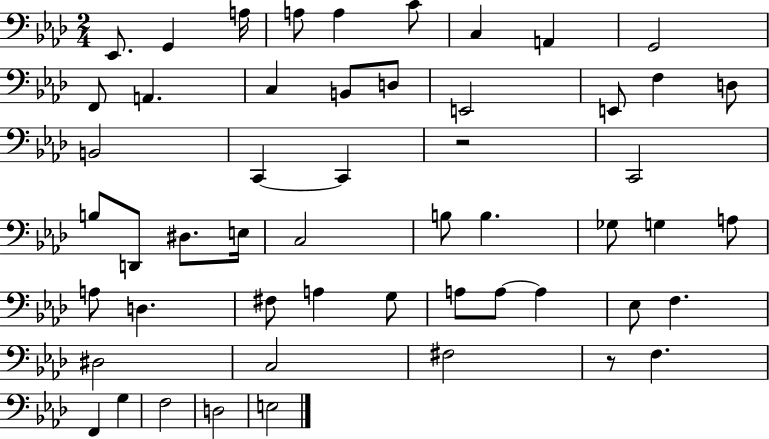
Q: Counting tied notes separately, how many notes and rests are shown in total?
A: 53